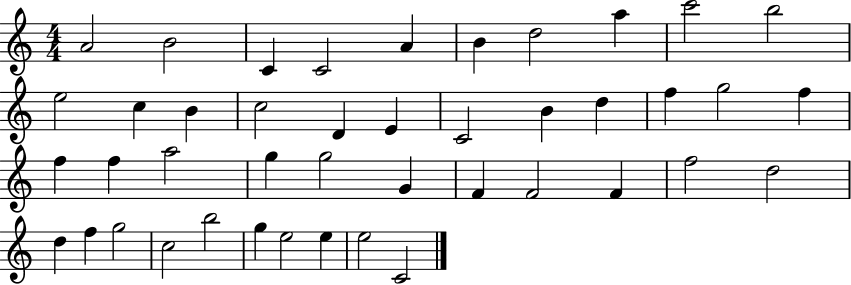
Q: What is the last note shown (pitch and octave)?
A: C4